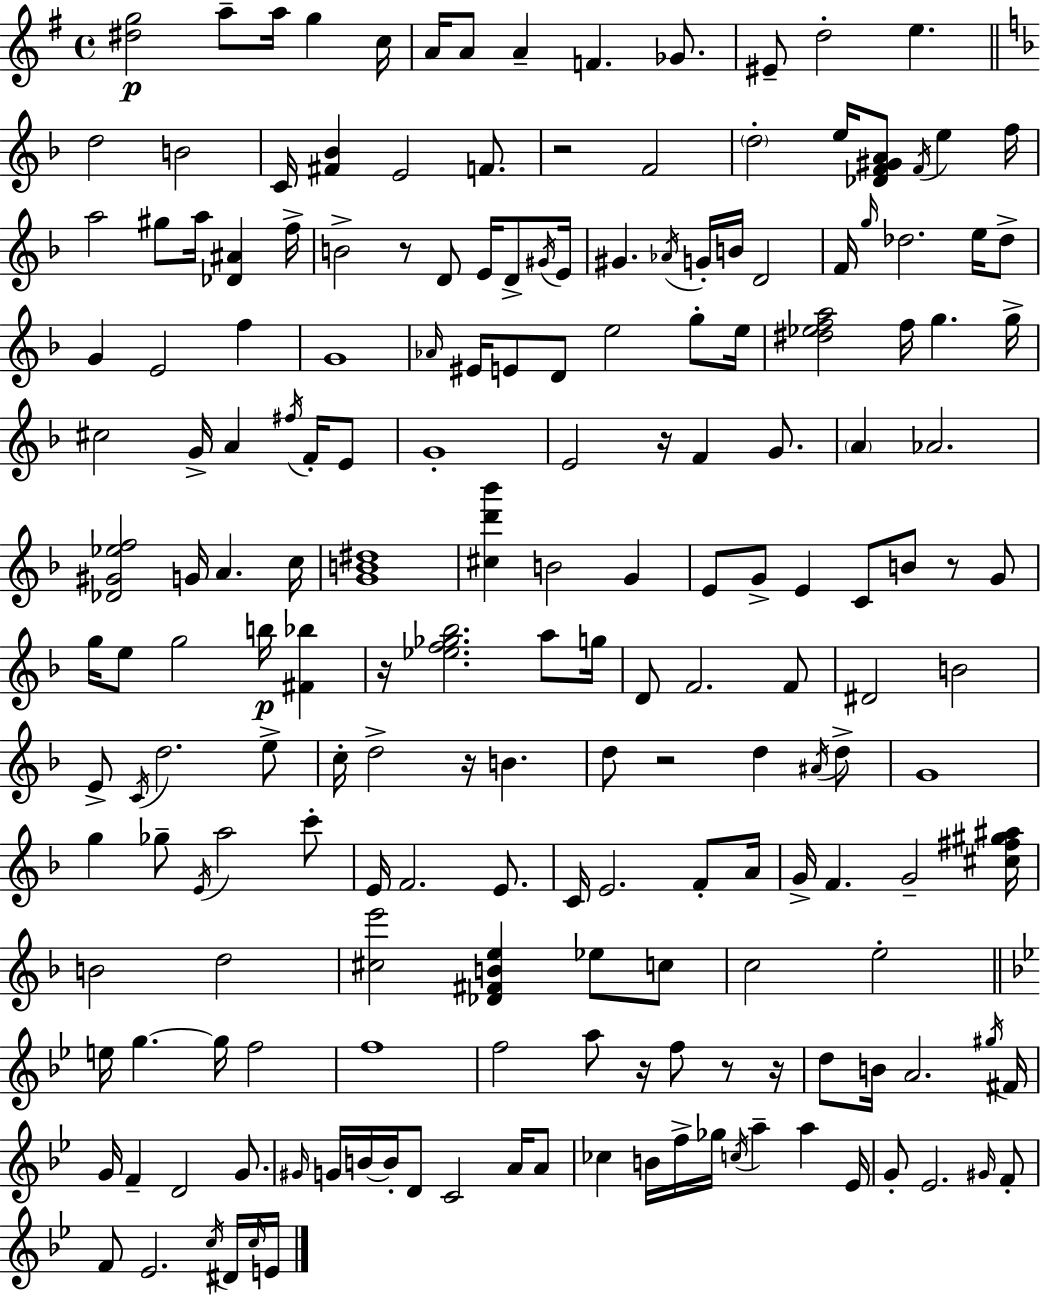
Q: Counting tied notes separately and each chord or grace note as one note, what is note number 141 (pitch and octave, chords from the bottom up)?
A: F5